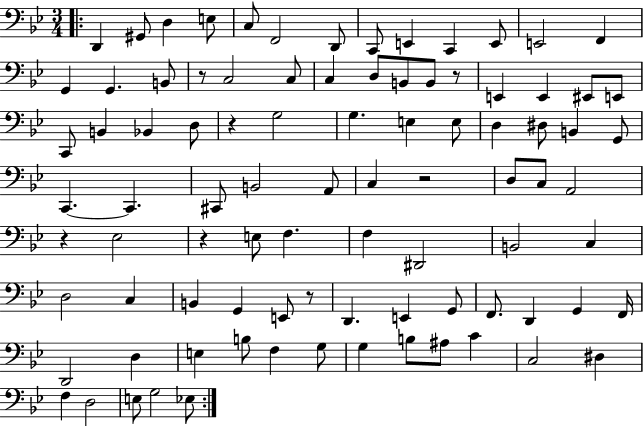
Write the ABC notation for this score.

X:1
T:
M:3/4
L:1/8
K:Bb clef=bass
|: D,,2 ^G,, D,2 =E, | C, F,,4 D,, | C,, =E,,2 C,,2 =E,, | =E,,4 F,,2 |
G,,2 G,,3 =B,, | z C,4 C, | C,2 D, =B,, =B,, z | =E,,2 =E,,2 ^E,, =E,, |
C,, =B,,2 _B,,2 D, | z2 G,4 | G,3 =E,2 =E, | D,2 ^D, =B,,2 G,, |
C,,3- C,,3 | ^C,, =B,,4 A,, | C,2 z4 | D, C, A,,4 |
z2 E,4 | z2 =E, F,3 | F,2 ^D,,4 | =B,,4 C,2 |
D,4 C,2 | =B,,2 G,,2 =E,, z | D,,3 =E,,2 G,, | F,,3/2 D,,2 G,,2 F,,/2 |
D,,4 D,2 | =E,2 =B, F,2 G, | G,2 =B, ^A, C2 | C,4 ^D,2 |
F,2 D,4 | =E, G,4 _E, :|